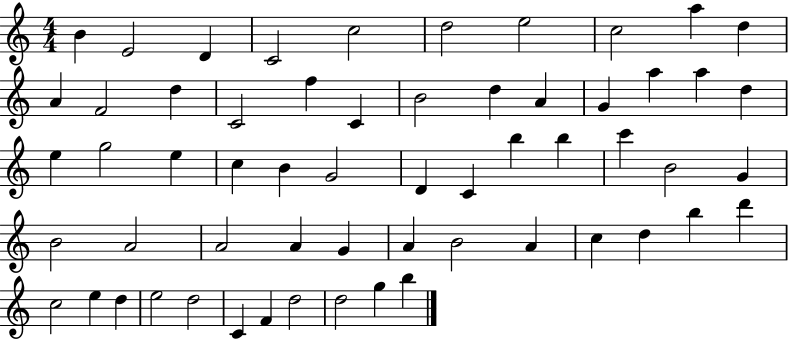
X:1
T:
M:4/4
L:1/8
K:C
B2 E4 D2 | C4 c4 | d4 e4 | c4 a2 d2 |
A2 F4 d2 | C4 f2 C2 | B4 d2 A2 | G2 a2 a2 d2 |
e2 g4 e2 | c2 B2 G4 | D2 C2 b2 b2 | c'2 B4 G2 |
B4 A4 | A4 A2 G2 | A2 B4 A2 | c2 d2 b2 d'2 |
c4 e2 d2 | e4 d4 | C2 F2 d4 | d4 g2 b2 |]